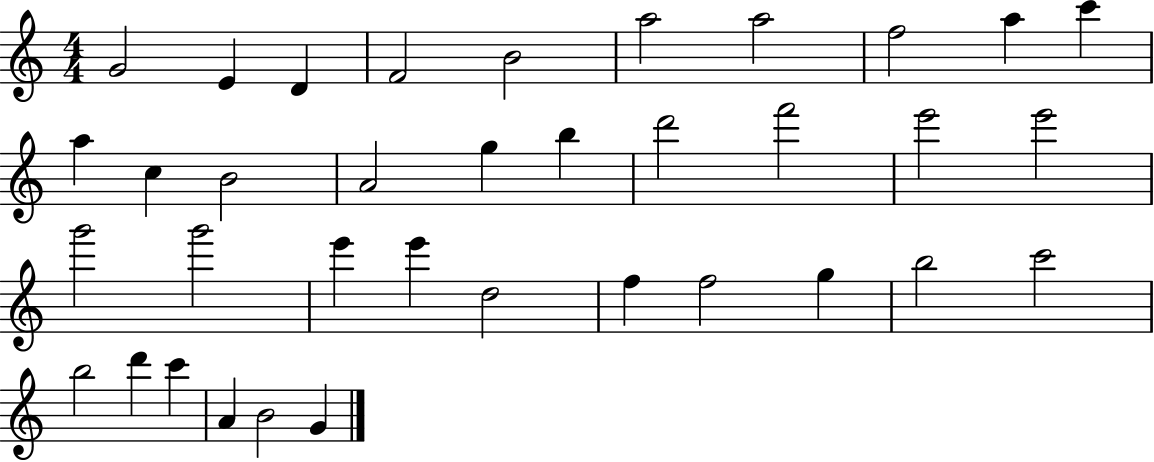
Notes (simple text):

G4/h E4/q D4/q F4/h B4/h A5/h A5/h F5/h A5/q C6/q A5/q C5/q B4/h A4/h G5/q B5/q D6/h F6/h E6/h E6/h G6/h G6/h E6/q E6/q D5/h F5/q F5/h G5/q B5/h C6/h B5/h D6/q C6/q A4/q B4/h G4/q